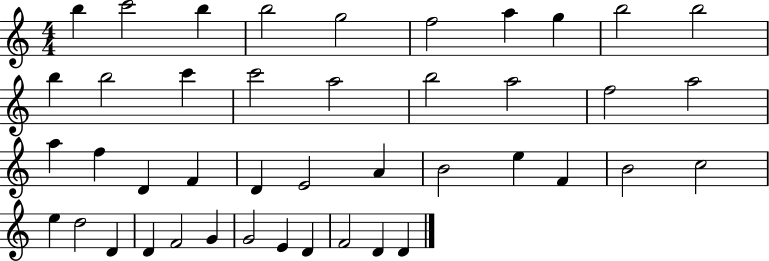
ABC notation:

X:1
T:
M:4/4
L:1/8
K:C
b2 c'4 b2 | b4 g4 | f4 a2 g2 | b4 b4 |
b2 b4 c'2 | c'4 a4 | b4 a4 | f4 a4 |
a2 f2 D2 F2 | D2 E4 A2 | B4 e2 F2 | B4 c4 |
e2 d4 D2 | D2 F4 G2 | G4 E2 D2 | F4 D2 D2 |]